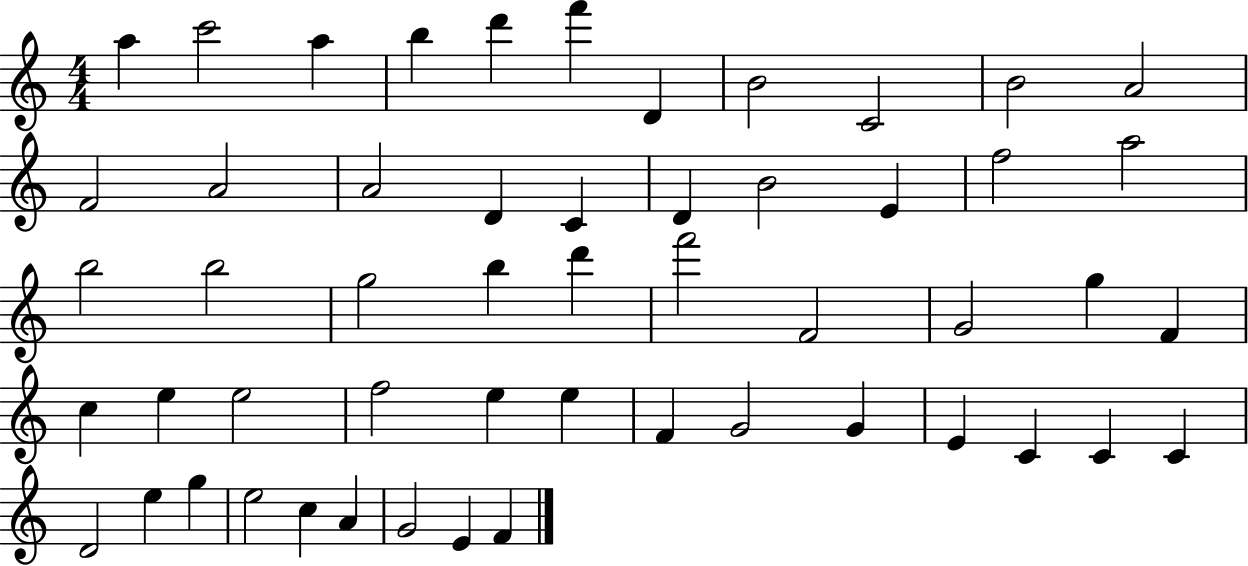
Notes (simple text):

A5/q C6/h A5/q B5/q D6/q F6/q D4/q B4/h C4/h B4/h A4/h F4/h A4/h A4/h D4/q C4/q D4/q B4/h E4/q F5/h A5/h B5/h B5/h G5/h B5/q D6/q F6/h F4/h G4/h G5/q F4/q C5/q E5/q E5/h F5/h E5/q E5/q F4/q G4/h G4/q E4/q C4/q C4/q C4/q D4/h E5/q G5/q E5/h C5/q A4/q G4/h E4/q F4/q